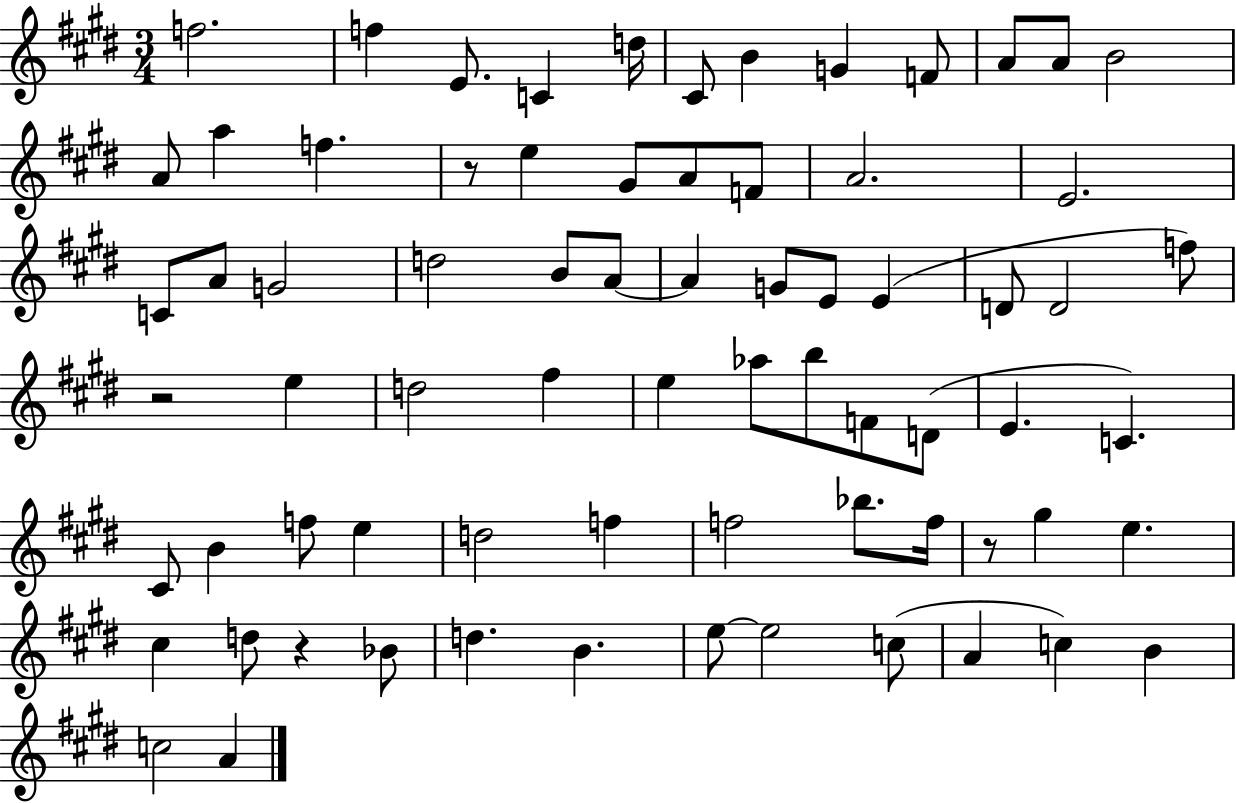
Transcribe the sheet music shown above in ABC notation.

X:1
T:
M:3/4
L:1/8
K:E
=f6 | =f2 E3/2 =C2 =d/2 | C B2 =G2 =F | A A B4 |
A a2 =f3 | z e2 G A =F | A6 | E6 |
=C A =G4 | =d4 B A- | A2 =G E (E2 | =D =D4 =f) |
z4 e2 | =d4 f2 | e2 _a b =F (=D | E3 =C3) |
C B2 =f e2 | =d4 =f2 | =f4 _b3/2 =f/2 | z g2 e3 |
c2 =d z2 _B | =d3 B3 | e- e4 (=c | A2 =c2) B2 |
=c4 A2 |]